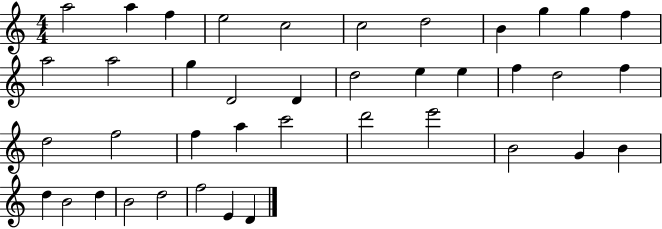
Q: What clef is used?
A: treble